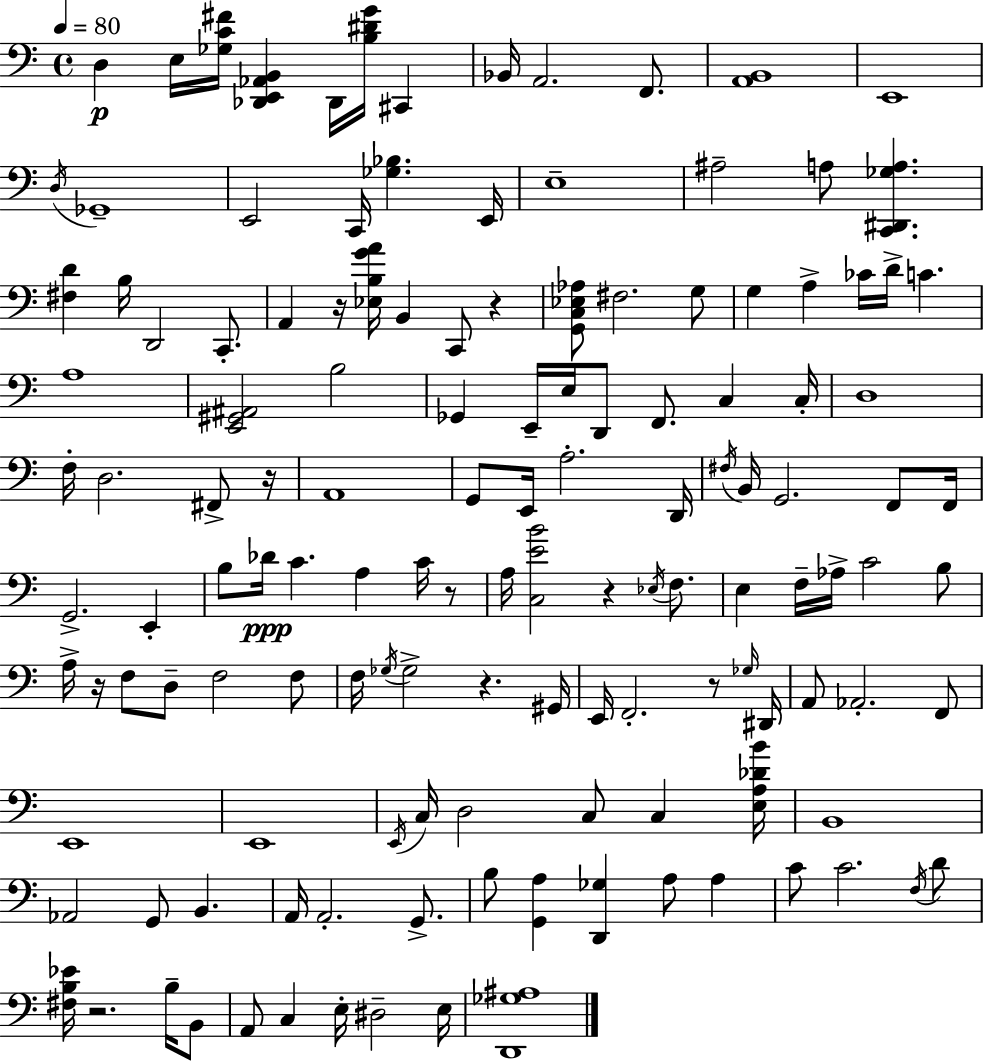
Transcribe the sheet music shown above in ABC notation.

X:1
T:
M:C
L:1/8
Q:1/4=80
K:C clef=bass
!p!D,2 E,/2 [_G,C^F]/2 [_D,,E,,_A,,B,,]2 _D,,/2 [B,^D=G]/2 ^C,,2 | _B,,/2 A,,6 F,,3/2 | [A,,B,,]8 | E,,8 |
{/D,/2} !tenuto!_G,,8 | E,,4 C,,/2 [_G,_B,]3 E,,/2 | !tenuto!E,8 | !tenuto!^A,4 =A, [C,,^D,,_G,=A,]3 |
[^F,D]2 B,/2 D,,4 .C,,3/2 | A,,2 z/2 [_E,B,GA]/2 B,,2 C,, z2 | [G,,C,_E,_A,] ^F,6 G, | G,2 !accent!A,2 _C/2 !accent!D/2 =C3 |
A,8 | [E,,^G,,^A,,]4 B,4 | _G,,2 !tenuto!E,,/2 E,/2 D,, F,,3/2 C,2 .C,/2 | D,8 |
.F,/2 D,6 !accent!^F,, z/2 | A,,8 | G,, E,,/2 .A,6 D,,/2 | {/^F,/2} B,,/2 G,,6 =F,, =F,,/2 |
!accent!G,,6 .E,,2 | B, !ppp!_D/2 C3 A,2 C/2 z | A,/2 [C,EB]4 z2 {/_E,/2} F,3/2 | E,2 !tenuto!F,/2 !accent!_A,/2 C4 B, |
!accent!A,/2 z/2 F, !tenuto!D, F,4 F, | F,/2 {/_G,/2} !accent!_G,4 z3 ^G,,/2 | E,,/2 .F,,6 z {_G,/2} ^D,,/2 | A,, ._A,,6 F,, |
E,,8 | E,,8 | {/E,,/2} C,/2 D,4 C, C,2 [E,A,_DB]/2 | B,,8 |
_A,,4 G,, B,,3 | A,,/2 .A,,6 !accent!G,,3/2 | B, [G,,A,]2 [D,,_G,]2 A, A,2 | C C6 {/F,/2} D |
[^F,B,_E]/2 z6 !tenuto!B,/2 B,, | A,, C,2 .E,/2 !tenuto!^D,4 E,/2 | [D,,_G,^A,]8 |]